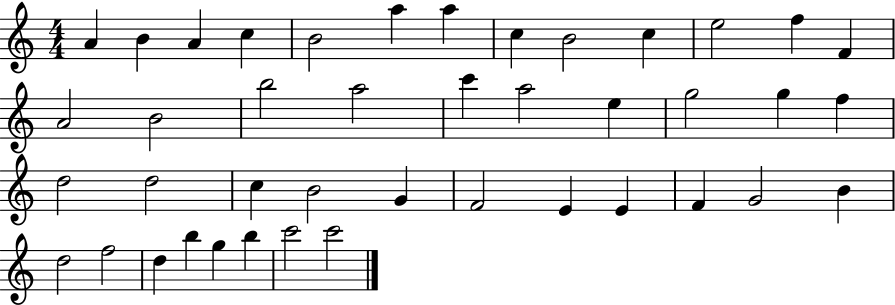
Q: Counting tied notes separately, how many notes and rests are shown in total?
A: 42